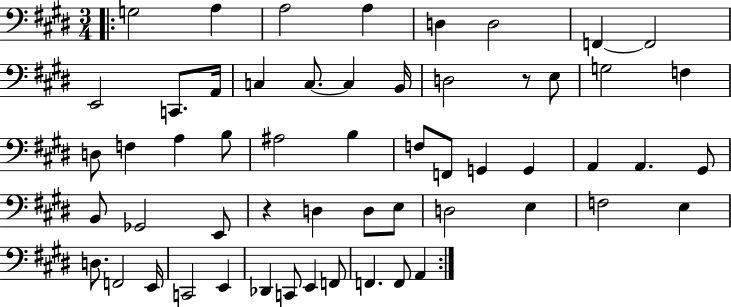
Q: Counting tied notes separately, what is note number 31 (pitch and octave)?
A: A2